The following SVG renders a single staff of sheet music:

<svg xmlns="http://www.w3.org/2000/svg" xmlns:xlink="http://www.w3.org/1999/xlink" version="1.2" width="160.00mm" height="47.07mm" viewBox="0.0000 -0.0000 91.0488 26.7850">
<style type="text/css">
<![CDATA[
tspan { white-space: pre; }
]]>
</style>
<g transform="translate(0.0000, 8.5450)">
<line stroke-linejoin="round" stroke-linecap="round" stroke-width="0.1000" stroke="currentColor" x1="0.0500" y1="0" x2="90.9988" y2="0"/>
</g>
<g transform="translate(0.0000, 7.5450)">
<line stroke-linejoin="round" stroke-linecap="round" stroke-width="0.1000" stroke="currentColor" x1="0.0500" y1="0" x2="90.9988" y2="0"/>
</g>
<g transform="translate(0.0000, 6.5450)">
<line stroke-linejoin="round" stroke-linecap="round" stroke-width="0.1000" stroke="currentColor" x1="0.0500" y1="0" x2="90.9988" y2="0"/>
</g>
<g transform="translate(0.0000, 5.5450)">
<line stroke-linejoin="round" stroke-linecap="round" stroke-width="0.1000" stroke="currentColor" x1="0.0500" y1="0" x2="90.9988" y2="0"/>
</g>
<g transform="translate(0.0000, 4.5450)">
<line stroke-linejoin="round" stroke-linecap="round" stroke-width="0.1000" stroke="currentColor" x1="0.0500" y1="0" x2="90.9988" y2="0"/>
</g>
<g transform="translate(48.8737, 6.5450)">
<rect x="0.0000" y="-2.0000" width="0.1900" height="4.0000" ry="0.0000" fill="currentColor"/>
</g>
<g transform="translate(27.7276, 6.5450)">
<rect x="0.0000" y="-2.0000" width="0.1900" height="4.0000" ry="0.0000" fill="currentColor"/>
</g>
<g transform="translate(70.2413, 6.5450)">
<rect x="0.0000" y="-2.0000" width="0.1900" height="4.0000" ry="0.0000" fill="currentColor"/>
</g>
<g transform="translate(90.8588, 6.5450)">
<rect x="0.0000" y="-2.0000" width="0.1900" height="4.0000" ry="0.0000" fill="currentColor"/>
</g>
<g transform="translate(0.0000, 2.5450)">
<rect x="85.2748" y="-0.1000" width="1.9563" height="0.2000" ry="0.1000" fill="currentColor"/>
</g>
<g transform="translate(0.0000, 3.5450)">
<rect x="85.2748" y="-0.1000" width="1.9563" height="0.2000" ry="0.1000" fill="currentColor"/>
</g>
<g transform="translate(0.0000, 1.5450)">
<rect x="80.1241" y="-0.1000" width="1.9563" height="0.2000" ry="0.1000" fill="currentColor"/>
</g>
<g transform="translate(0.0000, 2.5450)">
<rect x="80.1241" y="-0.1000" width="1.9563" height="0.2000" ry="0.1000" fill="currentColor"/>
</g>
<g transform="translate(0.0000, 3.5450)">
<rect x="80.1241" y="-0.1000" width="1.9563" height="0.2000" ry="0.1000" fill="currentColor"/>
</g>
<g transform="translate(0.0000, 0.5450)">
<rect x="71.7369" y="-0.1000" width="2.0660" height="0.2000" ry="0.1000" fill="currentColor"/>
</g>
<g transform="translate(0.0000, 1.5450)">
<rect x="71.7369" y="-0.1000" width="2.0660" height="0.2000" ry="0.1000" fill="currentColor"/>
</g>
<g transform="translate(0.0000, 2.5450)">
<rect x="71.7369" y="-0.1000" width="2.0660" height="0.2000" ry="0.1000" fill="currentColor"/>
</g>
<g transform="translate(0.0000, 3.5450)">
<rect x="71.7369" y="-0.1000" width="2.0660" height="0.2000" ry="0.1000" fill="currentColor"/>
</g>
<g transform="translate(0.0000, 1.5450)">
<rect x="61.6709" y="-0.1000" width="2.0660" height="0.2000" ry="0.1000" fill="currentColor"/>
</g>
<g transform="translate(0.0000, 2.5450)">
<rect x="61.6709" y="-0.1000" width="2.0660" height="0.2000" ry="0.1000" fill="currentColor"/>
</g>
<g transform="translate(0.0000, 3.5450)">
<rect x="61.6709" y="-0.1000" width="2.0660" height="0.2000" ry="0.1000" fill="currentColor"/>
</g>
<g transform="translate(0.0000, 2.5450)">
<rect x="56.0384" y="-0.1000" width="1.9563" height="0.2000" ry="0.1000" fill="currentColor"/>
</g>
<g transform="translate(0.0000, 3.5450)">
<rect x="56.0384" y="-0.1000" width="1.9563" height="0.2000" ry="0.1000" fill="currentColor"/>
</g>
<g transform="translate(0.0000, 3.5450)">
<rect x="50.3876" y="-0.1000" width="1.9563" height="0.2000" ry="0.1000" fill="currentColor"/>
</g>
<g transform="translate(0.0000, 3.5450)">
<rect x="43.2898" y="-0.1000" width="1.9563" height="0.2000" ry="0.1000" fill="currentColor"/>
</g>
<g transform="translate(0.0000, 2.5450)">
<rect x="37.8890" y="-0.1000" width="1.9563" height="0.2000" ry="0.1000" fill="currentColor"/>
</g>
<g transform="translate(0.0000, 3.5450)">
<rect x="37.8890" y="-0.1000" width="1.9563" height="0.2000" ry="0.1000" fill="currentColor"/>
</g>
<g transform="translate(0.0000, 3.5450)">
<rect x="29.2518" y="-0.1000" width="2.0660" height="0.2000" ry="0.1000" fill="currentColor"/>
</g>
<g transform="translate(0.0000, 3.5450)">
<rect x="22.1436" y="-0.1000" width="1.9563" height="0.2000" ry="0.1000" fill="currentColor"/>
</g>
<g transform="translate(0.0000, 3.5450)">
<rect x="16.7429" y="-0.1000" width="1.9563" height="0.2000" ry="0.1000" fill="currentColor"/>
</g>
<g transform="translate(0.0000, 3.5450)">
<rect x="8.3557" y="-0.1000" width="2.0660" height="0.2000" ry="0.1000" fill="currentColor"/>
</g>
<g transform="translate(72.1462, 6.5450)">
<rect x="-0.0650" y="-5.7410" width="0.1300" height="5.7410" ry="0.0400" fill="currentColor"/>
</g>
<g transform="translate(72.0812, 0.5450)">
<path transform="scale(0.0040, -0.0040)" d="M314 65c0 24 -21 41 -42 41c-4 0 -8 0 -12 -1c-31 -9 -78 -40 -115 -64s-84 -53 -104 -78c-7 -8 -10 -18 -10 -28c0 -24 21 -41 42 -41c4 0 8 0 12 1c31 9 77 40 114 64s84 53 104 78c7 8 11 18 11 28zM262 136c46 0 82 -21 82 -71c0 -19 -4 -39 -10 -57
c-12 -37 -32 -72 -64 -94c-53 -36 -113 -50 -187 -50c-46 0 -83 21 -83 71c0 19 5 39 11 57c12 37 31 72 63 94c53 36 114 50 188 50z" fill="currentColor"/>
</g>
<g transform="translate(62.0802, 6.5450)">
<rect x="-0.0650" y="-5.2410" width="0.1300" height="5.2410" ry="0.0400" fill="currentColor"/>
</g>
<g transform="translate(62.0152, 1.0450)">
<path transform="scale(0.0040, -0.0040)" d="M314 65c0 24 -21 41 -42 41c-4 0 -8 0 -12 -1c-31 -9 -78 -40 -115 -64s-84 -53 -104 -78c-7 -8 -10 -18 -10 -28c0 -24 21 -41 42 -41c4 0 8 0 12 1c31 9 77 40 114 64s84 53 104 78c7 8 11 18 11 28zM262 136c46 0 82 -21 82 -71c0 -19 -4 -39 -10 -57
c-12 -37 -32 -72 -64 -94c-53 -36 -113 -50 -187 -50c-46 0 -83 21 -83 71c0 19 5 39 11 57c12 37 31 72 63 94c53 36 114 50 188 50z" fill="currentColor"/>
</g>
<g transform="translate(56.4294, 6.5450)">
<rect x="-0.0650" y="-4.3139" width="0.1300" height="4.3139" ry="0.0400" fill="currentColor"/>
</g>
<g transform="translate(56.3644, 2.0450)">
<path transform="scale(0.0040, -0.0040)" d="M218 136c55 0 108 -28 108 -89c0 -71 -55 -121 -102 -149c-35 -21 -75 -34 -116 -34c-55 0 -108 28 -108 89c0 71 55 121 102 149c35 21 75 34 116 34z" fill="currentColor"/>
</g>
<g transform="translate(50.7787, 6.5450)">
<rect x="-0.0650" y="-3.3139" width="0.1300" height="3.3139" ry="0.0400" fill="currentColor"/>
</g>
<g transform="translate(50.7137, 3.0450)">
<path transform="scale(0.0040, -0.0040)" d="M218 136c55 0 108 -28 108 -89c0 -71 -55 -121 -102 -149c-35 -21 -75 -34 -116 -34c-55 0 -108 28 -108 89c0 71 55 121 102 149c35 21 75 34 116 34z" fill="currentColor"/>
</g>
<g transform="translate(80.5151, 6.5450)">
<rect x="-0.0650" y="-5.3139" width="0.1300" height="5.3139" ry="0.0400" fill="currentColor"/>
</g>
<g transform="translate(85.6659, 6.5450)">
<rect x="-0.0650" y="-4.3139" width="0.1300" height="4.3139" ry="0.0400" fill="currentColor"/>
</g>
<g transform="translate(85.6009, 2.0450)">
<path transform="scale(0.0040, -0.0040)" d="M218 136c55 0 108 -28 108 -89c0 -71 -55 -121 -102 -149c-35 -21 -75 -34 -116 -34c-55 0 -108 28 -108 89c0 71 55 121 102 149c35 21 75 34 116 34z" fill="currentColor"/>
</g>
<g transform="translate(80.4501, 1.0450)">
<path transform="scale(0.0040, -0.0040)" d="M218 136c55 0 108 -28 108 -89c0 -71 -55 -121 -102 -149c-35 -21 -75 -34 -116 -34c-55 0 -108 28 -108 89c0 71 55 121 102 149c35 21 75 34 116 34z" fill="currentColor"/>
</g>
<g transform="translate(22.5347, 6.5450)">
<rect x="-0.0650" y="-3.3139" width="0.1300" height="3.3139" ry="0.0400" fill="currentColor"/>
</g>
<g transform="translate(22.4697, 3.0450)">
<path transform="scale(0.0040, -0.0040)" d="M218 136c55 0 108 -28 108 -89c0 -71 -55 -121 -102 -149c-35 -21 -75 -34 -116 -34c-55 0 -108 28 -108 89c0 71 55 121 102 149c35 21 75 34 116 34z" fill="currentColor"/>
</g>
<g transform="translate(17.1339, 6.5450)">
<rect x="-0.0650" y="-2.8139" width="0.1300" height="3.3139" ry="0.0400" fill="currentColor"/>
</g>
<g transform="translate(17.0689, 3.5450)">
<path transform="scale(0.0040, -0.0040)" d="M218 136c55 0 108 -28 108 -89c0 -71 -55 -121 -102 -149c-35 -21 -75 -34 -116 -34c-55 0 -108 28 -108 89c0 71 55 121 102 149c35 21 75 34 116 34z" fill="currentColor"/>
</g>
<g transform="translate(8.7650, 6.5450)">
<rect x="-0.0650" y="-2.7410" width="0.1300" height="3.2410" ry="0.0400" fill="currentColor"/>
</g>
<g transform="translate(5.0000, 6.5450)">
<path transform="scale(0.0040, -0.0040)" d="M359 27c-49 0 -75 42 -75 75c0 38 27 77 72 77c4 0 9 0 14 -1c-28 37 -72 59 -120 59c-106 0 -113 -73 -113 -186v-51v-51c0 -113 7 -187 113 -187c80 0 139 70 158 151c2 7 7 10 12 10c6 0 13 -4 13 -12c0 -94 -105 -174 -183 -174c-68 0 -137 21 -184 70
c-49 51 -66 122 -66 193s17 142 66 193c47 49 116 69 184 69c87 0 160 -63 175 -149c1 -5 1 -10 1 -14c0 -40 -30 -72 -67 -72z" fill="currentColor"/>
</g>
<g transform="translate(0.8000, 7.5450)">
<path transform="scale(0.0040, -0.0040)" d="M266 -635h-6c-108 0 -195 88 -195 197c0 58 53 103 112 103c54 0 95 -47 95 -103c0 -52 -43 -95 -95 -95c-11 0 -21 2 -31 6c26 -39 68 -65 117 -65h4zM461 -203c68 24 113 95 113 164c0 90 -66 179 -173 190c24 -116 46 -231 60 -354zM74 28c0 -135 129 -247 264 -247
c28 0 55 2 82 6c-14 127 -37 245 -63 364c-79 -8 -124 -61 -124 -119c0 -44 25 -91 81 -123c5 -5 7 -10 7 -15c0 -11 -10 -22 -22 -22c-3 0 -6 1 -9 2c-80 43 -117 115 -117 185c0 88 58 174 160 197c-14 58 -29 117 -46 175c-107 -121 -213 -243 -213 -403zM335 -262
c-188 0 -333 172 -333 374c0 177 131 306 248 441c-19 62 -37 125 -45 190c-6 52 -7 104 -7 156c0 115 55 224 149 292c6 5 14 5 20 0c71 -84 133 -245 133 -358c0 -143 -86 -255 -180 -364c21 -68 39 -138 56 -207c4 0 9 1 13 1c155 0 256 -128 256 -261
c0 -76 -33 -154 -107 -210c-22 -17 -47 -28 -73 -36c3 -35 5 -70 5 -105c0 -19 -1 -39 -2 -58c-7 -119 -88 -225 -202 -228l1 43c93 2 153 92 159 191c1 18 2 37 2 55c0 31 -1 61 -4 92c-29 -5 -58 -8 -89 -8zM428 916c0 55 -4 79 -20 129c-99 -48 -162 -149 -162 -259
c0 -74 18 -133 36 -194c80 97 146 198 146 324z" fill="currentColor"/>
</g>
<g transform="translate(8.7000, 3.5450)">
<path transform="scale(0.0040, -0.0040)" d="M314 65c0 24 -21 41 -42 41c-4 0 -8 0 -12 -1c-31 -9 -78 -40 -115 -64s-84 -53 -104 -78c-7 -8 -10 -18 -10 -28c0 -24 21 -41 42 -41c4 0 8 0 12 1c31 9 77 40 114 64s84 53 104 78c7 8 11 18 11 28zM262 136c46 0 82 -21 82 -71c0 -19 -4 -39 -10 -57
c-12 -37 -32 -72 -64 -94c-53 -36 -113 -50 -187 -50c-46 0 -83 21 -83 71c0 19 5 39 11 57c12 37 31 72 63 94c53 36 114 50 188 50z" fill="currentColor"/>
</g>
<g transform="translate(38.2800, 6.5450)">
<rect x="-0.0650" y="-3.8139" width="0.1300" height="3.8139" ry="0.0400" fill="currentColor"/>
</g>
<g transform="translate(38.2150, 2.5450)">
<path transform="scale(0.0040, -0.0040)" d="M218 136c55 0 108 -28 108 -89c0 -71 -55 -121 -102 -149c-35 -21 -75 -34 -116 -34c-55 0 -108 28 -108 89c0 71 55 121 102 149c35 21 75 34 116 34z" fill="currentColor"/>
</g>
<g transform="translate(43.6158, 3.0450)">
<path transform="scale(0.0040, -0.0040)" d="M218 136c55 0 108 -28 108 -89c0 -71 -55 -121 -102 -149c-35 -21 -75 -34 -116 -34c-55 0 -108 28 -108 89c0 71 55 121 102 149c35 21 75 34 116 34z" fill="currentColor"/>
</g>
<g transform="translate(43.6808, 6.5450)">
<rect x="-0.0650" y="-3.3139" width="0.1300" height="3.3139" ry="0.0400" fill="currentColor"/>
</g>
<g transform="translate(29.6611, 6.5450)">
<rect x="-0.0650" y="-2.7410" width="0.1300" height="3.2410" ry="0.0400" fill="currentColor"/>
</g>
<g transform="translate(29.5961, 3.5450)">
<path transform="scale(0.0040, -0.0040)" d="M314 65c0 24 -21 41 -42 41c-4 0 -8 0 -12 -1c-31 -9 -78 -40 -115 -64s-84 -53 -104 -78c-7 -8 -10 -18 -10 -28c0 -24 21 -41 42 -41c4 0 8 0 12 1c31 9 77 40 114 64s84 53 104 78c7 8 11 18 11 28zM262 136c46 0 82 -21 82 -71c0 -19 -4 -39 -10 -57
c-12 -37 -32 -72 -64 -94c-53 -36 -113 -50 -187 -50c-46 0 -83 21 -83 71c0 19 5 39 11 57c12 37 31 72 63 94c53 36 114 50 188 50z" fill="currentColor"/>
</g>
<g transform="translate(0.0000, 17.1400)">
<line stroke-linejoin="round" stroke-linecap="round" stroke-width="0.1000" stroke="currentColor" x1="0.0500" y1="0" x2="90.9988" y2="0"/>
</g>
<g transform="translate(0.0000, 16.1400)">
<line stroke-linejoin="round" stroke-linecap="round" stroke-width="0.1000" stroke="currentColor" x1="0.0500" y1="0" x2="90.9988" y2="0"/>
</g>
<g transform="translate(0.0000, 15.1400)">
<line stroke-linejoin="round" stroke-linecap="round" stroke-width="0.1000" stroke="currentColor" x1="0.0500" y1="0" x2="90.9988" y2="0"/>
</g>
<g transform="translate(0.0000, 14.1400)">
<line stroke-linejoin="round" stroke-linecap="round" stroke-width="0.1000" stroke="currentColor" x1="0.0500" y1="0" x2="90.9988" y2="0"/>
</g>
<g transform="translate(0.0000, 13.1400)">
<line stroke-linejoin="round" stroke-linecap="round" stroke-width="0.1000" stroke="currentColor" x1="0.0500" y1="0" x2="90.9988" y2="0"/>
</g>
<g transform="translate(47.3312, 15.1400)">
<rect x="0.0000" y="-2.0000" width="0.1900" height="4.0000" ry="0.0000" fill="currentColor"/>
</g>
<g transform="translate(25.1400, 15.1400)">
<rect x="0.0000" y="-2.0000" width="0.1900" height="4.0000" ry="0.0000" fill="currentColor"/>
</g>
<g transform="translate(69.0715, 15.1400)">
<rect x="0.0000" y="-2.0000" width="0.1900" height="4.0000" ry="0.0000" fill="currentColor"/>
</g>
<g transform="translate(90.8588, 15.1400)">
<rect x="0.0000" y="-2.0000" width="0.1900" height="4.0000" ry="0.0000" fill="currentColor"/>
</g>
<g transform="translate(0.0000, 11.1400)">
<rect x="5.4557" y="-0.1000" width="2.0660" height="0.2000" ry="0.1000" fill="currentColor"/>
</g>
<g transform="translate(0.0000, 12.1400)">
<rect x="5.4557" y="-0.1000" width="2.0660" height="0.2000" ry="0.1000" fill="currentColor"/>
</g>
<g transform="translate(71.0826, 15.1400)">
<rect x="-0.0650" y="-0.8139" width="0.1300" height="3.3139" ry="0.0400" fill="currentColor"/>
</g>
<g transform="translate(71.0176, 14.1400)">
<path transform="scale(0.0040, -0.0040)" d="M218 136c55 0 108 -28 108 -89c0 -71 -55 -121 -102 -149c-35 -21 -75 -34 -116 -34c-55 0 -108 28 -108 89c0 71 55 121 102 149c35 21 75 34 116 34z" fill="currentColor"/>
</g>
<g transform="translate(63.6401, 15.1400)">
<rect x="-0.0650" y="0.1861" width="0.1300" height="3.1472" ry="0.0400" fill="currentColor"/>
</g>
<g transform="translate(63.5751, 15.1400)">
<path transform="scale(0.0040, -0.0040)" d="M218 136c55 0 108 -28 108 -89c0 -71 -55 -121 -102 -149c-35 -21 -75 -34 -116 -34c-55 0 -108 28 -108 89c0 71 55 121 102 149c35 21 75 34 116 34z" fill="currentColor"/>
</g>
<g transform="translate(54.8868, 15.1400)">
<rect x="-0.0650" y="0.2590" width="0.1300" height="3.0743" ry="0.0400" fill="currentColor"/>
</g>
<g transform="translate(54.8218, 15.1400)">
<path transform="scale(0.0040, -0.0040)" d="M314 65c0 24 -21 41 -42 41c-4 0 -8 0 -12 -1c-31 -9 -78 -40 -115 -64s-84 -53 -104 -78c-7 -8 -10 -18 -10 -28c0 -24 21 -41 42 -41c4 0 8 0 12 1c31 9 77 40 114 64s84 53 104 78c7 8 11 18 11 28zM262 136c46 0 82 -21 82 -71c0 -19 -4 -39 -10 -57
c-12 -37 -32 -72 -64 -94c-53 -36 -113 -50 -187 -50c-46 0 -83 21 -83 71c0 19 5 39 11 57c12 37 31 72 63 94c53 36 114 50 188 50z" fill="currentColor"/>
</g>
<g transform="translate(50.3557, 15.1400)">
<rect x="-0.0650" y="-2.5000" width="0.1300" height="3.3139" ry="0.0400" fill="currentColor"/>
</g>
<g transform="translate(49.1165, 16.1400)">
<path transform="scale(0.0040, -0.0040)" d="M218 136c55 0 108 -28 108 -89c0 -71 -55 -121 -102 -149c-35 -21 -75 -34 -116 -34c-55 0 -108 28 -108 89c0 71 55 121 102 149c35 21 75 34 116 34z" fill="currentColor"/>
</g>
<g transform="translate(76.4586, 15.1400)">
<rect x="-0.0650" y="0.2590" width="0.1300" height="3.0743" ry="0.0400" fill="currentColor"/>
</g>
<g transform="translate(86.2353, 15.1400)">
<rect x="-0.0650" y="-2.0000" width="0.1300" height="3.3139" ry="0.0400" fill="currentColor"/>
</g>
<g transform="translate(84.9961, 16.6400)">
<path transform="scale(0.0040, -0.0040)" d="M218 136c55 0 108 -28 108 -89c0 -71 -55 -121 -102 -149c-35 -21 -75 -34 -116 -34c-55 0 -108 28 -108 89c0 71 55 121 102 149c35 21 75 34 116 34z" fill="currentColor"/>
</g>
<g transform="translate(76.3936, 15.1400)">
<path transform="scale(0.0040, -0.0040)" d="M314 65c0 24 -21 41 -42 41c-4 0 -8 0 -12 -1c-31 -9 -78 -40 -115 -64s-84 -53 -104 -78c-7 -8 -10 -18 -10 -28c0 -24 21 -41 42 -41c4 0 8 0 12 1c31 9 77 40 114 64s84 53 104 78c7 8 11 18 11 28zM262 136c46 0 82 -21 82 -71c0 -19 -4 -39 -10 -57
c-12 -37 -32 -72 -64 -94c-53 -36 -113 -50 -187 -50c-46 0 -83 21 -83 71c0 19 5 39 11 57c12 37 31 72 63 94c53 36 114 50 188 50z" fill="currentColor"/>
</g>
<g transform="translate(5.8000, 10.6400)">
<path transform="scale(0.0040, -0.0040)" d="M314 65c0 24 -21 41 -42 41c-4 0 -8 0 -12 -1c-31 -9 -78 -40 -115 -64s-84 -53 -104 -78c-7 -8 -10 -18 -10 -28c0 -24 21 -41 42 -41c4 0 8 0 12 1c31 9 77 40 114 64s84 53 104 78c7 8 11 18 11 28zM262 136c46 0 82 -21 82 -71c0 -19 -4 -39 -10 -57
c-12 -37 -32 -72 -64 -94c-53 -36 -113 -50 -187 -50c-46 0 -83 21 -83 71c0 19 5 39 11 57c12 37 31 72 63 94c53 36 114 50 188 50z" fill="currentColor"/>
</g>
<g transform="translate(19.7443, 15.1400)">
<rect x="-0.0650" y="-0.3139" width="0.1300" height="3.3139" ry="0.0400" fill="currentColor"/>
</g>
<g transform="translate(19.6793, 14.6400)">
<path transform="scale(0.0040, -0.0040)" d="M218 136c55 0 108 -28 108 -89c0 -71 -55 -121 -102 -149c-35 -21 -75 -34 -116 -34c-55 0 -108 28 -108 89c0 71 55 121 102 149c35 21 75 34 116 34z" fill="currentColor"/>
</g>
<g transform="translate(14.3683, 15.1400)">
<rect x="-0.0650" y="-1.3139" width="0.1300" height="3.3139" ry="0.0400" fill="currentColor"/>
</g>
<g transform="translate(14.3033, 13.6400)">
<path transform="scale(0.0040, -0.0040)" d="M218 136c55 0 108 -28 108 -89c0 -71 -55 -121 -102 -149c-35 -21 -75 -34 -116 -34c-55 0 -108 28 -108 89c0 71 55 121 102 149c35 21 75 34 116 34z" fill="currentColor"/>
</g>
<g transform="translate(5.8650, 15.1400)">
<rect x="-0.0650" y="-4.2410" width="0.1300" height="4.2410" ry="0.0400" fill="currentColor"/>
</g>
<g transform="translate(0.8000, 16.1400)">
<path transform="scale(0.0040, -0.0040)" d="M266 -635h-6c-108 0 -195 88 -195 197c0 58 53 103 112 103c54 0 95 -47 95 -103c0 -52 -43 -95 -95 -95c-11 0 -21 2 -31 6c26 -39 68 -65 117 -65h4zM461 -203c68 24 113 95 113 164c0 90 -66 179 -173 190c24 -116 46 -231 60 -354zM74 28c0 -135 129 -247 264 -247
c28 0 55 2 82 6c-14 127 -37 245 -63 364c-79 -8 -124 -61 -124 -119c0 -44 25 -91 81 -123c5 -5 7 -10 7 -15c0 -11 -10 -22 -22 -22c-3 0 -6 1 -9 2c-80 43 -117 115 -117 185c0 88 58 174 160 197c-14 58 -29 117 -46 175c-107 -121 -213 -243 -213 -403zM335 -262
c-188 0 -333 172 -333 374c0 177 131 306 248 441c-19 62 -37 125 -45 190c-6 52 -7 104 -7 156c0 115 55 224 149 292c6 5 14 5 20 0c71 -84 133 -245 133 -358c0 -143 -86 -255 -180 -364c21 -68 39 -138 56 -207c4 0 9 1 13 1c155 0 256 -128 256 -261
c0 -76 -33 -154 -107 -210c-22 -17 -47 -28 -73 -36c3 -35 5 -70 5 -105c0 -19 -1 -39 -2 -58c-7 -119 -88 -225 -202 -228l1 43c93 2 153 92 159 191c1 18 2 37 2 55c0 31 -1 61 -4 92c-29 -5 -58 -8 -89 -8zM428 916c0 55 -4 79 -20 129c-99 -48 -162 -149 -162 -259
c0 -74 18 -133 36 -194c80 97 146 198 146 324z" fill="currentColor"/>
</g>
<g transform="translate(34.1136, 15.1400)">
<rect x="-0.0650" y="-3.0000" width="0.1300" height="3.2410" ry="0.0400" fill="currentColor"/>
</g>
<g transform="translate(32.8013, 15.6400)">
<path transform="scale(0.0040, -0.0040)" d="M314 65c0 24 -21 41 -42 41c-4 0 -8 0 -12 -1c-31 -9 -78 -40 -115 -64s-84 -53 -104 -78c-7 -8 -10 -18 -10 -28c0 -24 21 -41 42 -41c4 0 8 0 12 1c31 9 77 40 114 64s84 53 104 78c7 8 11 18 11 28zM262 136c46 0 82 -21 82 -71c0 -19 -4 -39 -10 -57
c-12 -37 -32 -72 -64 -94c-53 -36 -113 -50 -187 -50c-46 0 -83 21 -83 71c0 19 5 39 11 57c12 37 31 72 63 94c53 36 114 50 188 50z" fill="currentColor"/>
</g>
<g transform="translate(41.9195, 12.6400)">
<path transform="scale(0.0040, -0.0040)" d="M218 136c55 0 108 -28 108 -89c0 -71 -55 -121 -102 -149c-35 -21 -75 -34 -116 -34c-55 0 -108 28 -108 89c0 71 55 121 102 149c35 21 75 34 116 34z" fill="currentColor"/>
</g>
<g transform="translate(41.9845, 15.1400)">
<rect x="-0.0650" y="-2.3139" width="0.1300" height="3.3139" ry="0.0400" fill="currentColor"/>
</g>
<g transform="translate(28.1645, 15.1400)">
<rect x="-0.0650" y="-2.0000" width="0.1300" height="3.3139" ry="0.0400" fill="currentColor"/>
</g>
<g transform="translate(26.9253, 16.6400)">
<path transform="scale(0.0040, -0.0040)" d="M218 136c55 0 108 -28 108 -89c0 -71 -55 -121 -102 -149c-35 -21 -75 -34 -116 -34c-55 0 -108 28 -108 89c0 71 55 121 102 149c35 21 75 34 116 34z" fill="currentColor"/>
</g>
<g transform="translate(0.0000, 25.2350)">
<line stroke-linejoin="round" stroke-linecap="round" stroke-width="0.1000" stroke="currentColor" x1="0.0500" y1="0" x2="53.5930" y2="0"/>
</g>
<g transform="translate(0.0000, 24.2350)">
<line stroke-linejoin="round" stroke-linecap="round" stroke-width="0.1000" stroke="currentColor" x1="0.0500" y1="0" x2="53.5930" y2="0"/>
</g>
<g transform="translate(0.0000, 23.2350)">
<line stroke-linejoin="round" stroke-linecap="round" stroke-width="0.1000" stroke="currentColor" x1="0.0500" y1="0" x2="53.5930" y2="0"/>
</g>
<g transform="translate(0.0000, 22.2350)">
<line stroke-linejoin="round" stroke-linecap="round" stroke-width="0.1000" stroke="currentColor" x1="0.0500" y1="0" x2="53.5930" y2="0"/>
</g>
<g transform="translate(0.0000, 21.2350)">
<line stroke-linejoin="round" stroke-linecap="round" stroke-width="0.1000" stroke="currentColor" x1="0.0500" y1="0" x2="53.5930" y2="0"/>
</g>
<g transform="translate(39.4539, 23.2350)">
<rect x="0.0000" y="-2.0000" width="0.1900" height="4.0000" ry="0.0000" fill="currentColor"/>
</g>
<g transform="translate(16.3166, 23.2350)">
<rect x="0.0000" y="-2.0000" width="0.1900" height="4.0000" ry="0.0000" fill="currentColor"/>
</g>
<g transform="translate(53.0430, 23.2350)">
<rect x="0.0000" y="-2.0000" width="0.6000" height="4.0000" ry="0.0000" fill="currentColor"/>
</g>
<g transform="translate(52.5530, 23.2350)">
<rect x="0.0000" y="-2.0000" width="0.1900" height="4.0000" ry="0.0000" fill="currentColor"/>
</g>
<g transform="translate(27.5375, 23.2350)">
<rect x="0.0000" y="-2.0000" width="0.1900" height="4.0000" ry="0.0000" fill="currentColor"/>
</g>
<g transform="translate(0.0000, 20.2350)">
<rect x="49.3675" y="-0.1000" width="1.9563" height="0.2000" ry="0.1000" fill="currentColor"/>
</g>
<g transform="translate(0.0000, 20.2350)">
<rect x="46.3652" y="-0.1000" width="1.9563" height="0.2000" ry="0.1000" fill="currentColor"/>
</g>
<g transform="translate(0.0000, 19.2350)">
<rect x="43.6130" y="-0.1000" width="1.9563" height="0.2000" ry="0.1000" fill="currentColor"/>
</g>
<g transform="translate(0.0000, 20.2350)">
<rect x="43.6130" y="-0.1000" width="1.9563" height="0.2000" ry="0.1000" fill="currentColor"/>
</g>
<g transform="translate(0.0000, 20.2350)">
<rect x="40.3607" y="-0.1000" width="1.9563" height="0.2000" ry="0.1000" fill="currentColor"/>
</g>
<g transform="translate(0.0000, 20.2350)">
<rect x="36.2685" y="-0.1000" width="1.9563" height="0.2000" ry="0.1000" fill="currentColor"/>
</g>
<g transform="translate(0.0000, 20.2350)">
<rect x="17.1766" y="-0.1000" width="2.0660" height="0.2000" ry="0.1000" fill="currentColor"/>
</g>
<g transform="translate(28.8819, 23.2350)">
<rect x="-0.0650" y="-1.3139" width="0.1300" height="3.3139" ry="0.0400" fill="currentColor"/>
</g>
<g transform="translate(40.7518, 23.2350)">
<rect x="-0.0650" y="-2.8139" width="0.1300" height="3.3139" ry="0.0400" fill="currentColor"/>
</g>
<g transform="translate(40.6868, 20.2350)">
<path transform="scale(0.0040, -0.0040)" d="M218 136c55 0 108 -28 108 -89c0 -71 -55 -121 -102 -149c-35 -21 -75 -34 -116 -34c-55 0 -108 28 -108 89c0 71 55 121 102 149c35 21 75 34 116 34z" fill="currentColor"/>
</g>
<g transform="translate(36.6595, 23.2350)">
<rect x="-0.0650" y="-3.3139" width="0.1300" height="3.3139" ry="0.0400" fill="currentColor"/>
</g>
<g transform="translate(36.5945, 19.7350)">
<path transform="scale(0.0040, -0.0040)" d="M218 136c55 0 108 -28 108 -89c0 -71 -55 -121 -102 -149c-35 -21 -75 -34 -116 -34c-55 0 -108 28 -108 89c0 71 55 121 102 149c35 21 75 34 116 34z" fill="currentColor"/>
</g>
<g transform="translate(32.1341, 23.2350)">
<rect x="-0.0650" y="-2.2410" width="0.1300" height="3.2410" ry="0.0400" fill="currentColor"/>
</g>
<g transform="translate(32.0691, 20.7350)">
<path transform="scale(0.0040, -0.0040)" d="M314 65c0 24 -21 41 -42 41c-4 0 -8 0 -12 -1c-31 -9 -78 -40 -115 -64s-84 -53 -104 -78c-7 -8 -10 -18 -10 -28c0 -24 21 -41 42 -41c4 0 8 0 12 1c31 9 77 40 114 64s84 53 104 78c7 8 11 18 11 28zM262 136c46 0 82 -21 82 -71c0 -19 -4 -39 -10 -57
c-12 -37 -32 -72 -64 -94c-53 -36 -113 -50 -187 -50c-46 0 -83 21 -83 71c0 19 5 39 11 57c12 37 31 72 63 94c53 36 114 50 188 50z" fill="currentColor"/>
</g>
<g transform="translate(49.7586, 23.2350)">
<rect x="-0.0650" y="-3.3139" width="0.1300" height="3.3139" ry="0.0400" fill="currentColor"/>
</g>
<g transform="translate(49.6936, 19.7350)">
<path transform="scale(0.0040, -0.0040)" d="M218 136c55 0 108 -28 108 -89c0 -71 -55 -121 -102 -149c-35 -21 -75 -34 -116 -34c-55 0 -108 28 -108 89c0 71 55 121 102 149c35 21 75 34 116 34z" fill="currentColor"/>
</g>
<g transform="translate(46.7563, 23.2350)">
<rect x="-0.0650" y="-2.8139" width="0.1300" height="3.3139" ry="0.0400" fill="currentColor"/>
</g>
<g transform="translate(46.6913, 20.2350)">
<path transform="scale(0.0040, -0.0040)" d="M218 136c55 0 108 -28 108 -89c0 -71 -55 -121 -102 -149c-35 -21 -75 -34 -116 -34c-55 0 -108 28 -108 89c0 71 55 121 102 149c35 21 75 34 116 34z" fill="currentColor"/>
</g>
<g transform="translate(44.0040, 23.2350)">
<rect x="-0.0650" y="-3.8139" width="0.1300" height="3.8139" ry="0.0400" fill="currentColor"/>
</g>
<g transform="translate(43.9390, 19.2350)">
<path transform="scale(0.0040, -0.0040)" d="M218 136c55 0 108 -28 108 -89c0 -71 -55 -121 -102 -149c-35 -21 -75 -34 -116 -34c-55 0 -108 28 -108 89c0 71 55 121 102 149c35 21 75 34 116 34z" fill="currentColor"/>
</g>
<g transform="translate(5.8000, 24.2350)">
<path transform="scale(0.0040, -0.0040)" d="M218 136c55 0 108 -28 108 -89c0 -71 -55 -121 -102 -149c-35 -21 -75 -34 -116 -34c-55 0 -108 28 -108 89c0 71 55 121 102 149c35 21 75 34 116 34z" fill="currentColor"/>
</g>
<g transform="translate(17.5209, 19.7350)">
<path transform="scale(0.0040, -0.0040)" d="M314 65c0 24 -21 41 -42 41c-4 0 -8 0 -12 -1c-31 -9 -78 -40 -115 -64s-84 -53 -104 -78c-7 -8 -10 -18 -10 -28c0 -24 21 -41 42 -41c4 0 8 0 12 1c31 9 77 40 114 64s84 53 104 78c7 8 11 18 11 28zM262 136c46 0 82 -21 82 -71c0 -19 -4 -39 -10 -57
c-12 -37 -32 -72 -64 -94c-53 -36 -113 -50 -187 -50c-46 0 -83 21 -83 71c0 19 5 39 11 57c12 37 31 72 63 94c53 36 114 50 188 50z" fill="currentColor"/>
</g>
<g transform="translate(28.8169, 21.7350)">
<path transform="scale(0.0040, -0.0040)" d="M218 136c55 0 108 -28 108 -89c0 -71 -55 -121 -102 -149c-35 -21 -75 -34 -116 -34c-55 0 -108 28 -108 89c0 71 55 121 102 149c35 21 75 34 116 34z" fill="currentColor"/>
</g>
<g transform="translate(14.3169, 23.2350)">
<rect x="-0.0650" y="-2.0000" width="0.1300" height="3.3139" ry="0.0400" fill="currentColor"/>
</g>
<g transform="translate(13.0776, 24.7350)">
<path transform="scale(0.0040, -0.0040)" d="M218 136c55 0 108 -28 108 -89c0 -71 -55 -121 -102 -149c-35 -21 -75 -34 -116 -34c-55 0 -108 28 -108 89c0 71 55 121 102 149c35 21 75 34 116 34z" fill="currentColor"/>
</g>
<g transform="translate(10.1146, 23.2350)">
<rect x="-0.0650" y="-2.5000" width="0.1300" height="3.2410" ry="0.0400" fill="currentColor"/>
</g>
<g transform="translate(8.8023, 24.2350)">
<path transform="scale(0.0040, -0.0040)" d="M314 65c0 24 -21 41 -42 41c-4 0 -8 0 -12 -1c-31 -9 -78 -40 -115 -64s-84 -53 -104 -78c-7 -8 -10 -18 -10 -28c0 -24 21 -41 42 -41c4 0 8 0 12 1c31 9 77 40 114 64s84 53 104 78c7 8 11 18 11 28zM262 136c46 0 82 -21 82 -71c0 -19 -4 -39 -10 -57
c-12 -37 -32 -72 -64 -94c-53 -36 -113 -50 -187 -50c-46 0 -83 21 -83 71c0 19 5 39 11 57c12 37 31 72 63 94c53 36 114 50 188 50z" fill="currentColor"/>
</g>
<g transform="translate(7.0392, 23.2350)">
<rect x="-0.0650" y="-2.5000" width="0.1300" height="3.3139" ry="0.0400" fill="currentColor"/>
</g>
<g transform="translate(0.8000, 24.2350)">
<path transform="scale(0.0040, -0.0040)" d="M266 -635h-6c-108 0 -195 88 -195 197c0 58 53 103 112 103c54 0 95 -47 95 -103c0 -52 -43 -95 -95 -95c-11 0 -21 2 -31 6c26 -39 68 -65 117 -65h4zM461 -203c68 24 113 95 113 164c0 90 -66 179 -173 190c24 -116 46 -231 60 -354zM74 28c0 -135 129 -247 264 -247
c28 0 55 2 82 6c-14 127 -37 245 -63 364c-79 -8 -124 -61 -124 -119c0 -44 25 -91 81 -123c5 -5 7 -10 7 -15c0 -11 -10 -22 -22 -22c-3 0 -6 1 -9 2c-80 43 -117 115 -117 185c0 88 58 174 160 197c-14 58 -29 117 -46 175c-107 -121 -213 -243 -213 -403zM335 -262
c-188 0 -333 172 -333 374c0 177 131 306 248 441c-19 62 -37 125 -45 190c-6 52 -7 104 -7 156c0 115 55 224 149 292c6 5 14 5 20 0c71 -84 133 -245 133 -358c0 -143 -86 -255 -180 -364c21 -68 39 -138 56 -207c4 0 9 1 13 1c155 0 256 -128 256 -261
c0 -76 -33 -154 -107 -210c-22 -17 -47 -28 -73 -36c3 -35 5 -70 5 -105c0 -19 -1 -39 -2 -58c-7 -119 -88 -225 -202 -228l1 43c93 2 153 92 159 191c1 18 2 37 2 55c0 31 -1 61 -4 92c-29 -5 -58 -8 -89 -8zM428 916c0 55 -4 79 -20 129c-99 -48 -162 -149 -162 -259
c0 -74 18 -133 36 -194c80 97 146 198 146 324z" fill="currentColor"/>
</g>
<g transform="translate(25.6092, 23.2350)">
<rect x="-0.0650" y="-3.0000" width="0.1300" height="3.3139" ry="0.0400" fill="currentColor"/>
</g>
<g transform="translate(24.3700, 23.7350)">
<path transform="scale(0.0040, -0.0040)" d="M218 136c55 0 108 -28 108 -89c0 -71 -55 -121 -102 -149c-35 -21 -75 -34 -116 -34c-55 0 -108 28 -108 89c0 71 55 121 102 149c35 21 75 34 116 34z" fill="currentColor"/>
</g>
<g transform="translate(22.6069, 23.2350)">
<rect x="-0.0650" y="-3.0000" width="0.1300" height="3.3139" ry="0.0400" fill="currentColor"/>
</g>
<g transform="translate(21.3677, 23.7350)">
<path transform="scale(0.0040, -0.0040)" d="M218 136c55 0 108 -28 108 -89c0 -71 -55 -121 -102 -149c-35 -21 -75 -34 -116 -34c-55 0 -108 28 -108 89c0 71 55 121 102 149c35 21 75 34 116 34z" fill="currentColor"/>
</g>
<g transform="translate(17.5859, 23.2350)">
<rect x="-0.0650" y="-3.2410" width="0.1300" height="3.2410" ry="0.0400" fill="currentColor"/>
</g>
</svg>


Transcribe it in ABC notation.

X:1
T:
M:C
L:1/8
K:C
a4 a2 b2 | a4 c'2 b2 | b2 d'2 f'4 | g'4 f'2 d'2 |
d'4 e2 c2 | F2 A4 g2 | G2 B4 B2 | d2 B4 F2 |
G2 G4 F2 | b4 A2 A2 | e2 g4 b2 | a2 c'2 a2 b2 |]